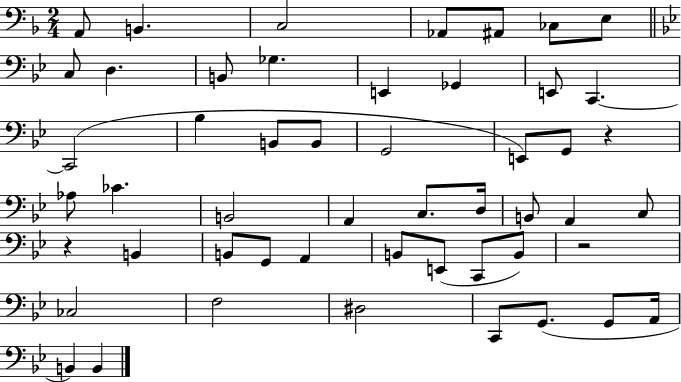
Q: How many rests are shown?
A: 3